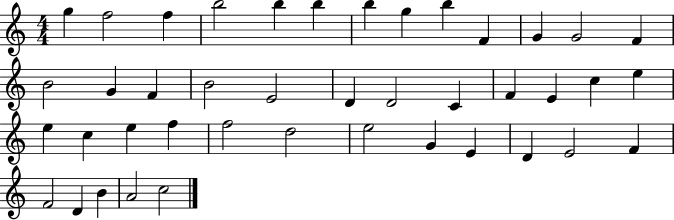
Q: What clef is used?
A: treble